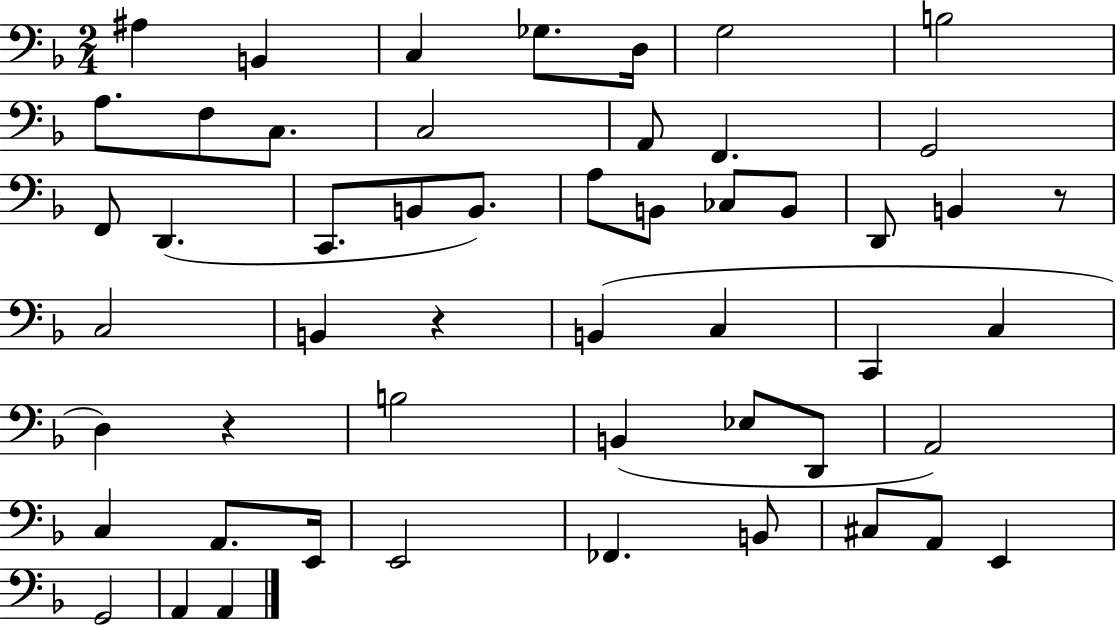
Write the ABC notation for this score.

X:1
T:
M:2/4
L:1/8
K:F clef=bass
^A,2 =B,,2 | C,2 _G,3/2 D,/2 | G,4 | =B,4 |
A,3/2 F, C,3/2 | C,4 | A,, F,,3 | G,,4 |
F,, (D,,3 | C,,3/2 =B,, =B,,3/2) | A, =B,, _C, =B,, | D,, =B,,2 z |
C,4 | =B,,2 z2 | (=B,,2 C,2 | C,,2 C,2 |
D,2) z2 | =B,4 | (=B,,2 _E, D,, | A,,4) |
C,2 A,,3/2 E,,/2 | E,,4 | _F,,3 =B,, | ^C, A,, E,,2 |
G,,4 | A,,2 A,,2 |]